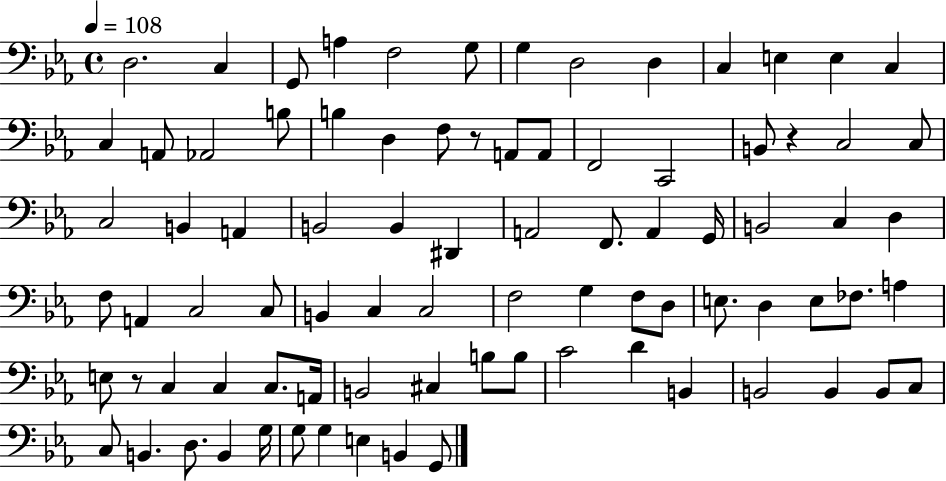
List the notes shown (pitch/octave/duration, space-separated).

D3/h. C3/q G2/e A3/q F3/h G3/e G3/q D3/h D3/q C3/q E3/q E3/q C3/q C3/q A2/e Ab2/h B3/e B3/q D3/q F3/e R/e A2/e A2/e F2/h C2/h B2/e R/q C3/h C3/e C3/h B2/q A2/q B2/h B2/q D#2/q A2/h F2/e. A2/q G2/s B2/h C3/q D3/q F3/e A2/q C3/h C3/e B2/q C3/q C3/h F3/h G3/q F3/e D3/e E3/e. D3/q E3/e Fb3/e. A3/q E3/e R/e C3/q C3/q C3/e. A2/s B2/h C#3/q B3/e B3/e C4/h D4/q B2/q B2/h B2/q B2/e C3/e C3/e B2/q. D3/e. B2/q G3/s G3/e G3/q E3/q B2/q G2/e